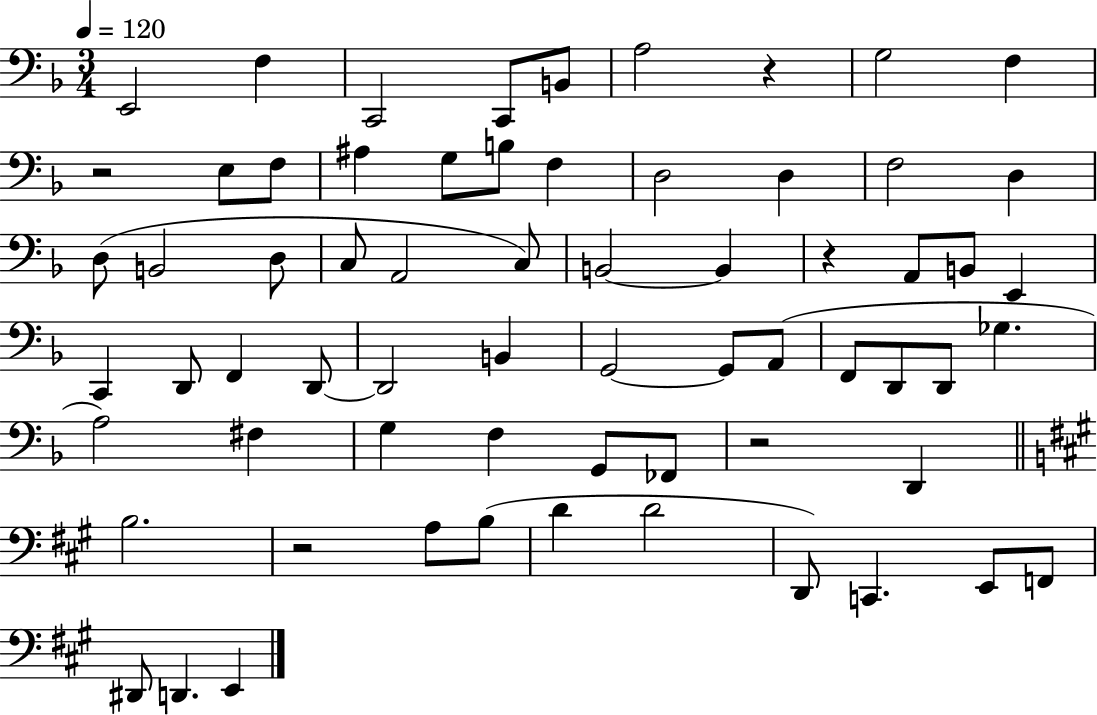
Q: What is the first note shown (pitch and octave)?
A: E2